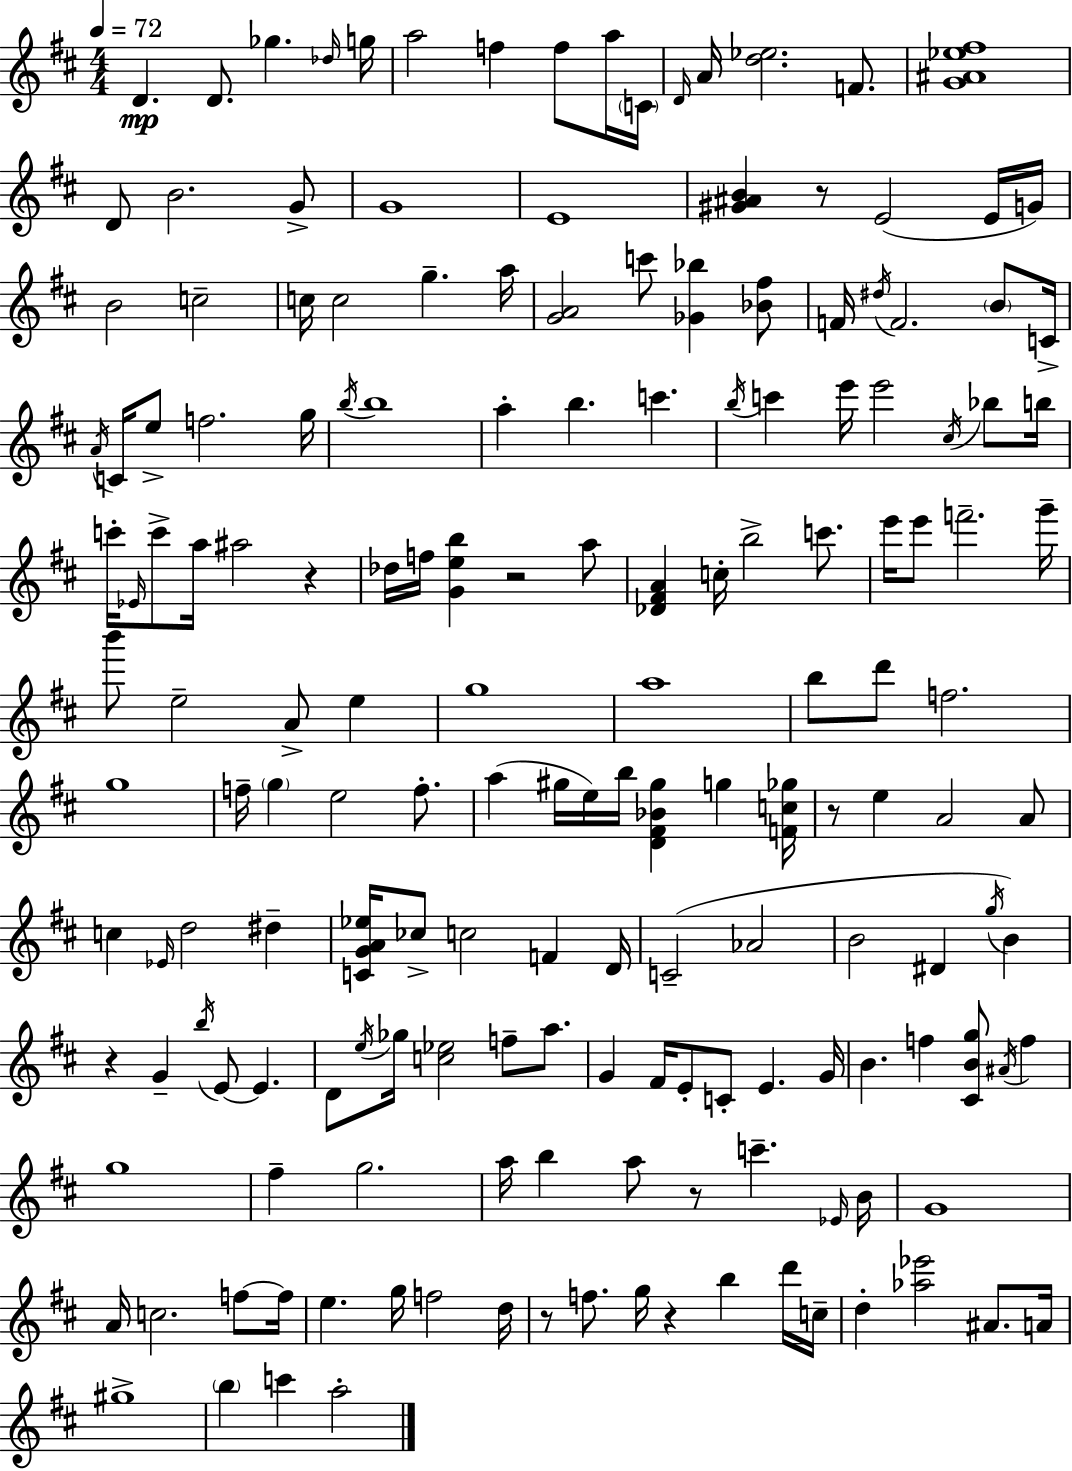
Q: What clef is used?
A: treble